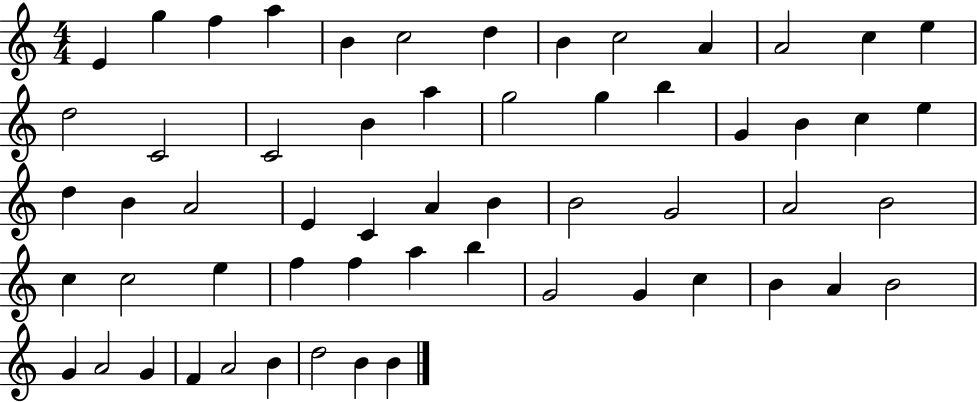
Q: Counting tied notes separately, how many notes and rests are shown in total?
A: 58